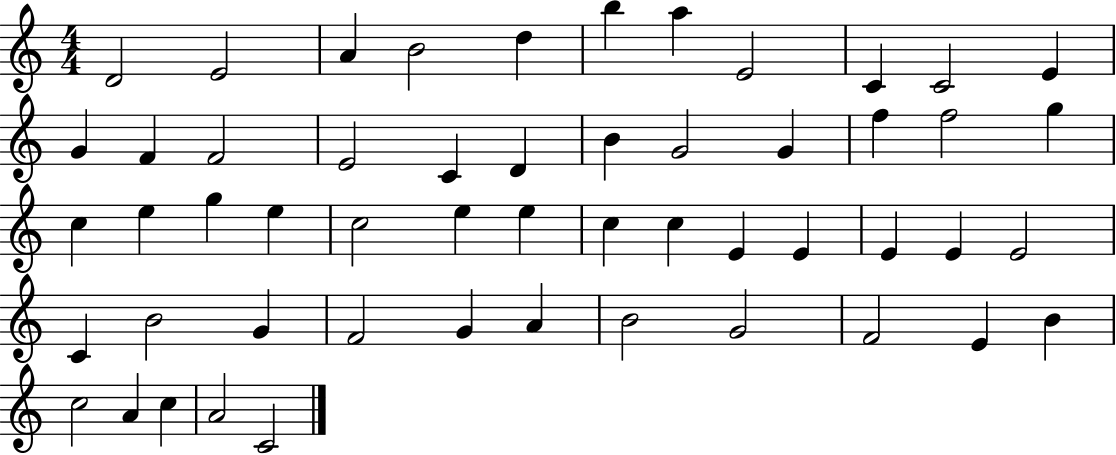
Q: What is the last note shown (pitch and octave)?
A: C4